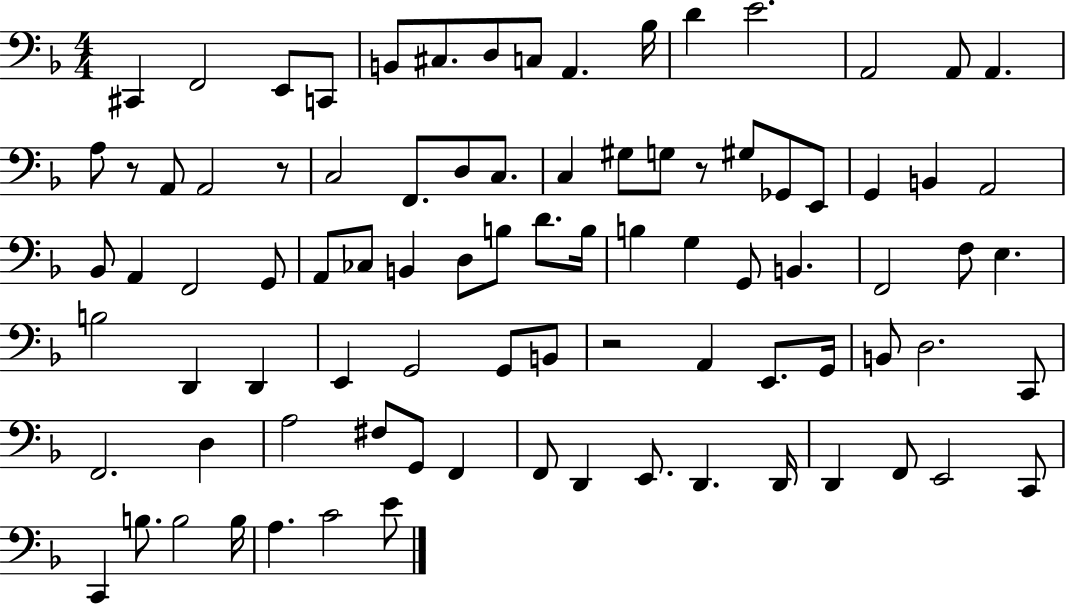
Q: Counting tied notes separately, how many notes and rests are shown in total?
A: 88